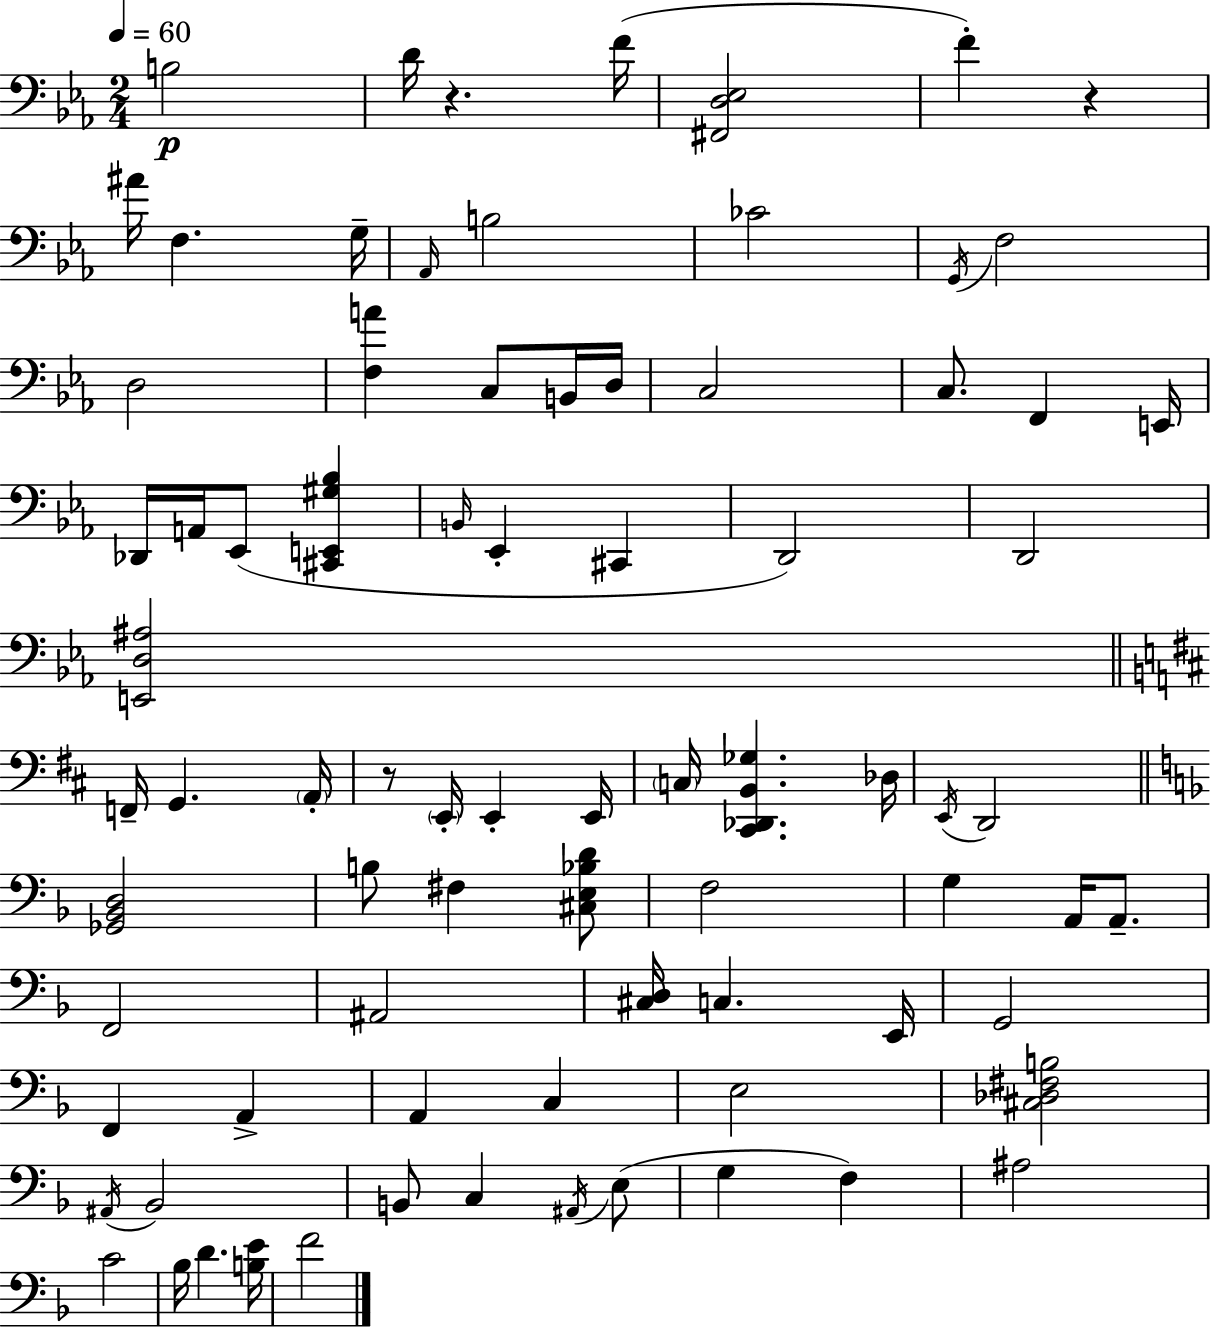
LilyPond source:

{
  \clef bass
  \numericTimeSignature
  \time 2/4
  \key c \minor
  \tempo 4 = 60
  b2\p | d'16 r4. f'16( | <fis, d ees>2 | f'4-.) r4 | \break ais'16 f4. g16-- | \grace { aes,16 } b2 | ces'2 | \acciaccatura { g,16 } f2 | \break d2 | <f a'>4 c8 b,16 d16 | c2 | c8. f,4 e,16 | \break des,16 a,16 ees,8( <cis, e, gis bes>4 | \grace { b,16 } ees,4-. cis,4 | d,2) | d,2 | \break <e, d ais>2 | \bar "||" \break \key b \minor f,16-- g,4. \parenthesize a,16-. | r8 \parenthesize e,16-. e,4-. e,16 | \parenthesize c16 <cis, des, b, ges>4. des16 | \acciaccatura { e,16 } d,2 | \break \bar "||" \break \key f \major <ges, bes, d>2 | b8 fis4 <cis e bes d'>8 | f2 | g4 a,16 a,8.-- | \break f,2 | ais,2 | <cis d>16 c4. e,16 | g,2 | \break f,4 a,4-> | a,4 c4 | e2 | <cis des fis b>2 | \break \acciaccatura { ais,16 } bes,2 | b,8 c4 \acciaccatura { ais,16 } e8( | g4 f4) | ais2 | \break c'2 | bes16 d'4. <b e'>16 | f'2 | \bar "|."
}